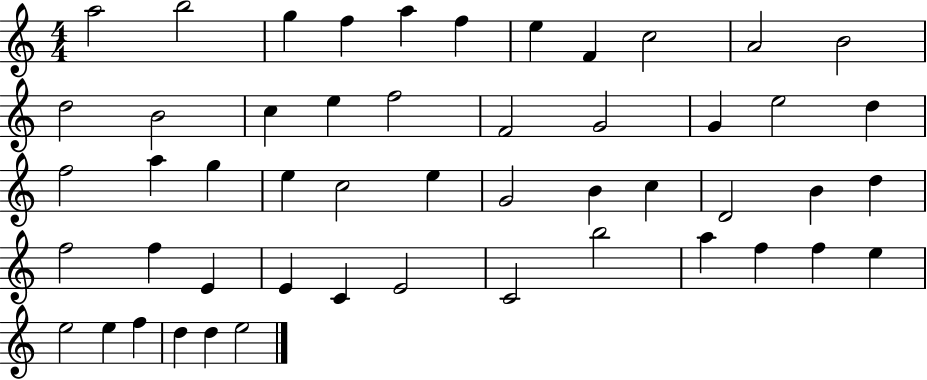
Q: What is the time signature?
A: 4/4